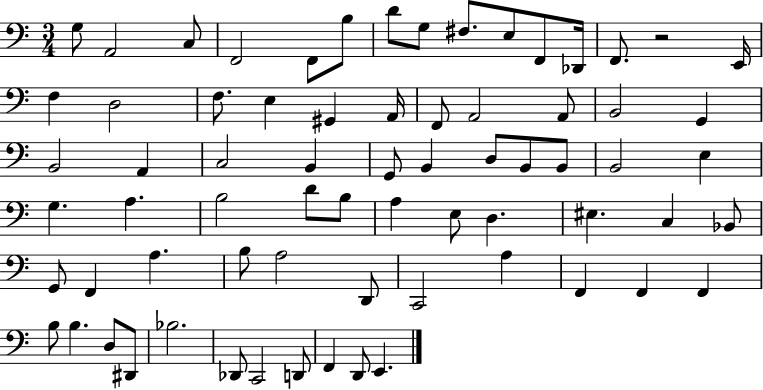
{
  \clef bass
  \numericTimeSignature
  \time 3/4
  \key c \major
  g8 a,2 c8 | f,2 f,8 b8 | d'8 g8 fis8. e8 f,8 des,16 | f,8. r2 e,16 | \break f4 d2 | f8. e4 gis,4 a,16 | f,8 a,2 a,8 | b,2 g,4 | \break b,2 a,4 | c2 b,4 | g,8 b,4 d8 b,8 b,8 | b,2 e4 | \break g4. a4. | b2 d'8 b8 | a4 e8 d4. | eis4. c4 bes,8 | \break g,8 f,4 a4. | b8 a2 d,8 | c,2 a4 | f,4 f,4 f,4 | \break b8 b4. d8 dis,8 | bes2. | des,8 c,2 d,8 | f,4 d,8 e,4. | \break \bar "|."
}